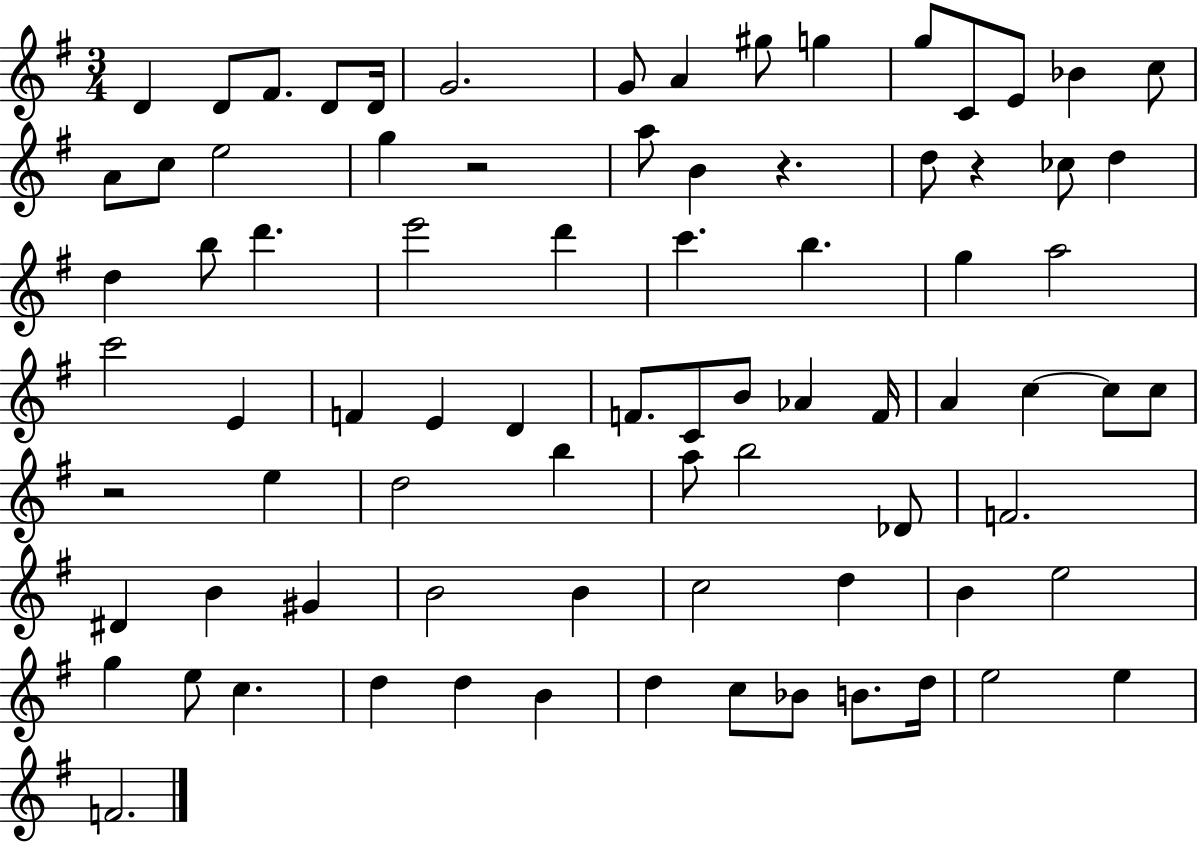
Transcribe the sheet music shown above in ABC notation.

X:1
T:
M:3/4
L:1/8
K:G
D2 D F3/2 D D/2 | G6 | G A2 ^g =g2 | g C E _B2 c |
A c e4 | g2 z4 | a B2 z3 | d z2 _c d2 |
d2 b d'3 | e'4 d'2 | c'3 b3 | g2 a4 |
c'4 E2 | =F2 E2 D2 | =F3/2 C B _A2 =F/2 | A2 c2- c c |
z4 e2 | d4 b2 | a b4 _D | =F6 |
^D2 B2 ^G2 | B4 B2 | c4 d2 | B2 e4 |
g2 e c3 | d2 d2 B2 | d2 c _B =B3/2 d/2 | e4 e2 |
=F6 |]